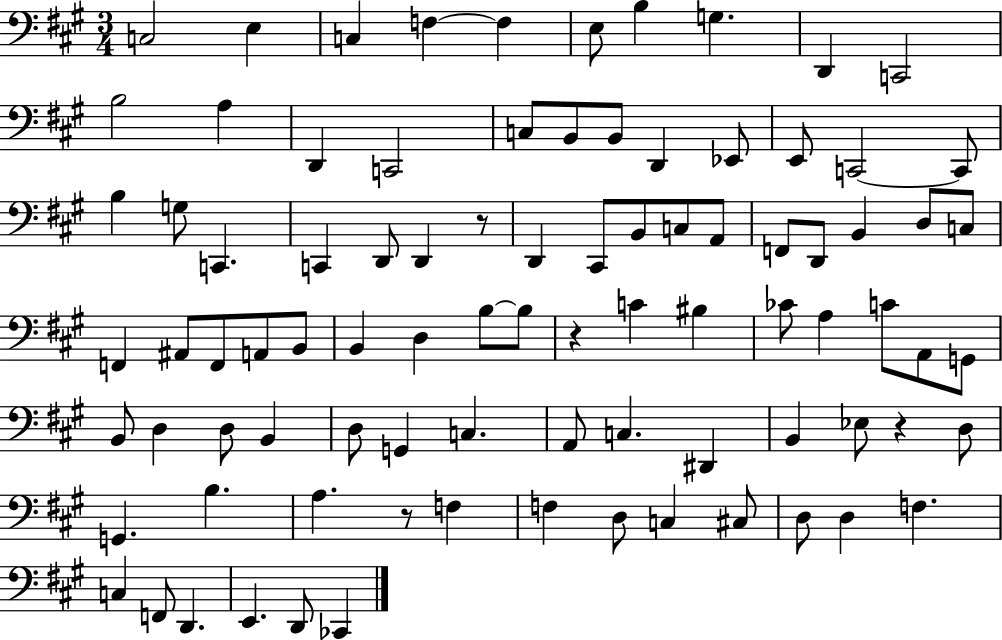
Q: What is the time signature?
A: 3/4